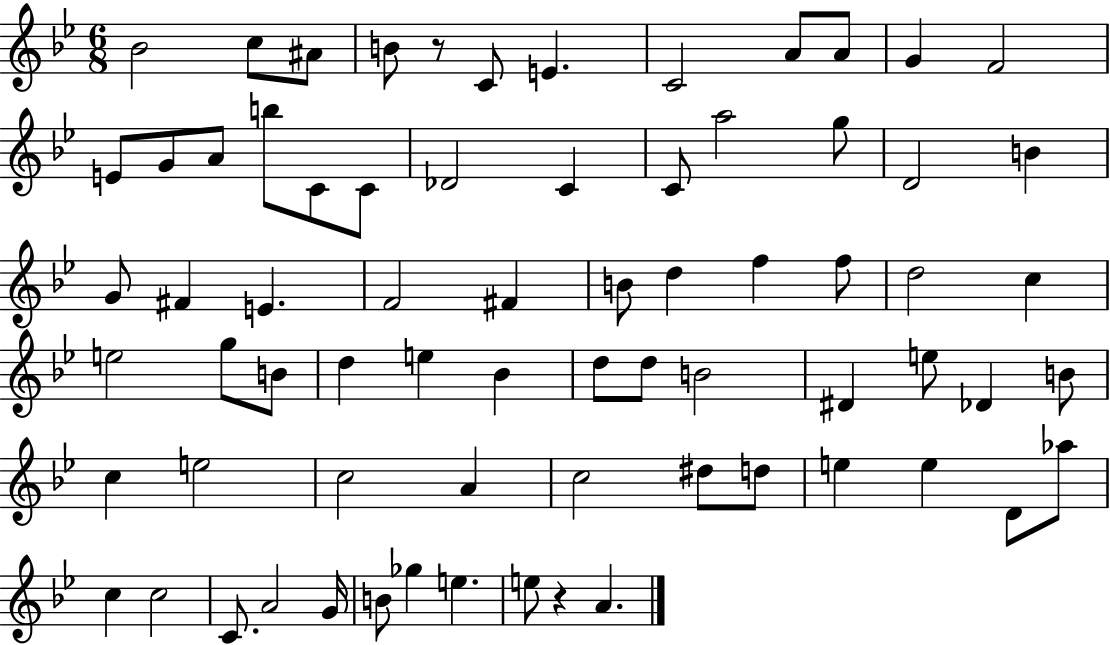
X:1
T:
M:6/8
L:1/8
K:Bb
B4 c ^A | =B z C =E3 | C4 A A | G2 F4 |
=E G A =b C C | _D4 C2 | C a4 g | D4 =B2 |
G ^F2 =E3 | F4 ^F2 | =B d2 f2 f | d4 c2 |
=e4 g =B | d2 =e2 B2 | d d =B4 | ^D2 =e _D2 =B |
c2 =e4 | c4 A2 | c4 ^d =d | =e2 =e2 D _a |
c2 c4 | C3/2 A4 G/2 | =B _g2 =e3 | =e z2 A3 |]